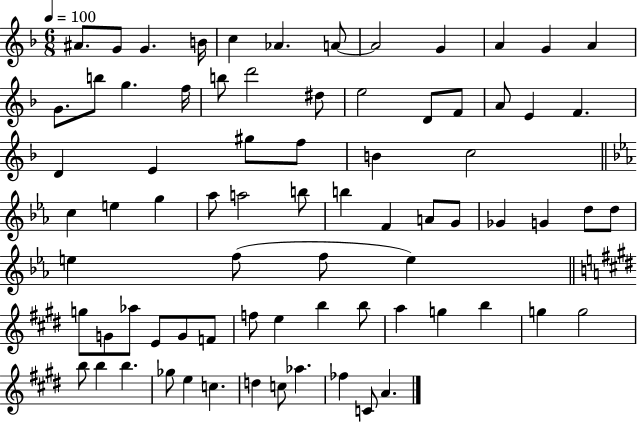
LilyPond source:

{
  \clef treble
  \numericTimeSignature
  \time 6/8
  \key f \major
  \tempo 4 = 100
  ais'8. g'8 g'4. b'16 | c''4 aes'4. a'8~ | a'2 g'4 | a'4 g'4 a'4 | \break g'8. b''8 g''4. f''16 | b''8 d'''2 dis''8 | e''2 d'8 f'8 | a'8 e'4 f'4. | \break d'4 e'4 gis''8 f''8 | b'4 c''2 | \bar "||" \break \key ees \major c''4 e''4 g''4 | aes''8 a''2 b''8 | b''4 f'4 a'8 g'8 | ges'4 g'4 d''8 d''8 | \break e''4 f''8( f''8 e''4) | \bar "||" \break \key e \major g''8 g'8 aes''8 e'8 g'8 f'8 | f''8 e''4 b''4 b''8 | a''4 g''4 b''4 | g''4 g''2 | \break b''8 b''4 b''4. | ges''8 e''4 c''4. | d''4 c''8 aes''4. | fes''4 c'8 a'4. | \break \bar "|."
}